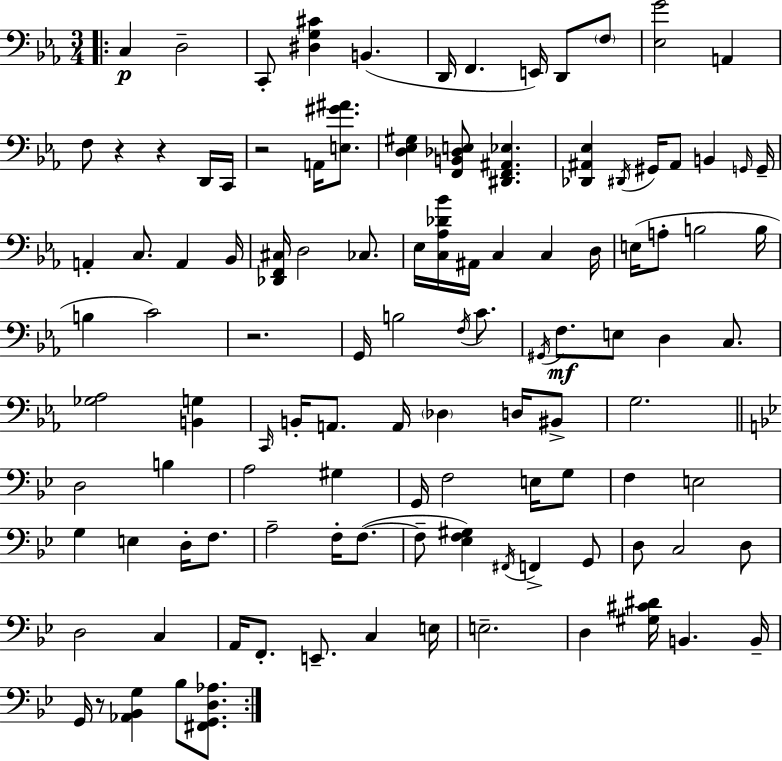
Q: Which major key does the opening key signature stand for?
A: Eb major